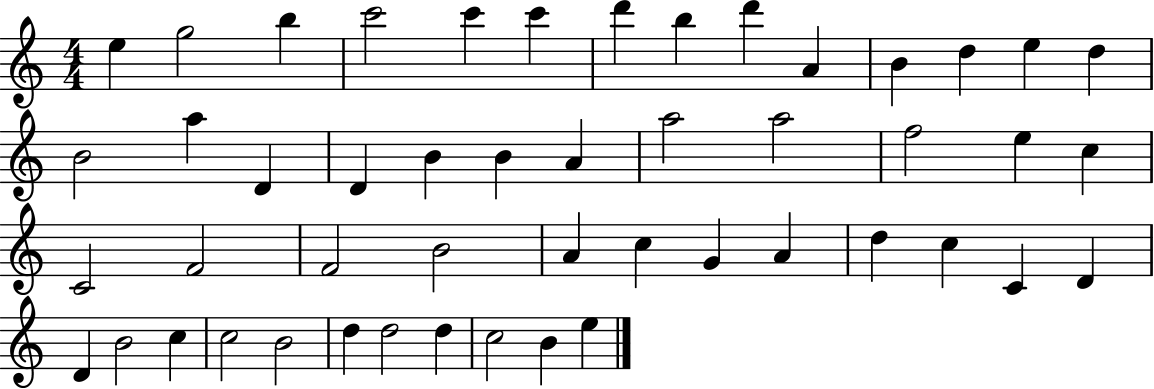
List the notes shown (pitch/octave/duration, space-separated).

E5/q G5/h B5/q C6/h C6/q C6/q D6/q B5/q D6/q A4/q B4/q D5/q E5/q D5/q B4/h A5/q D4/q D4/q B4/q B4/q A4/q A5/h A5/h F5/h E5/q C5/q C4/h F4/h F4/h B4/h A4/q C5/q G4/q A4/q D5/q C5/q C4/q D4/q D4/q B4/h C5/q C5/h B4/h D5/q D5/h D5/q C5/h B4/q E5/q